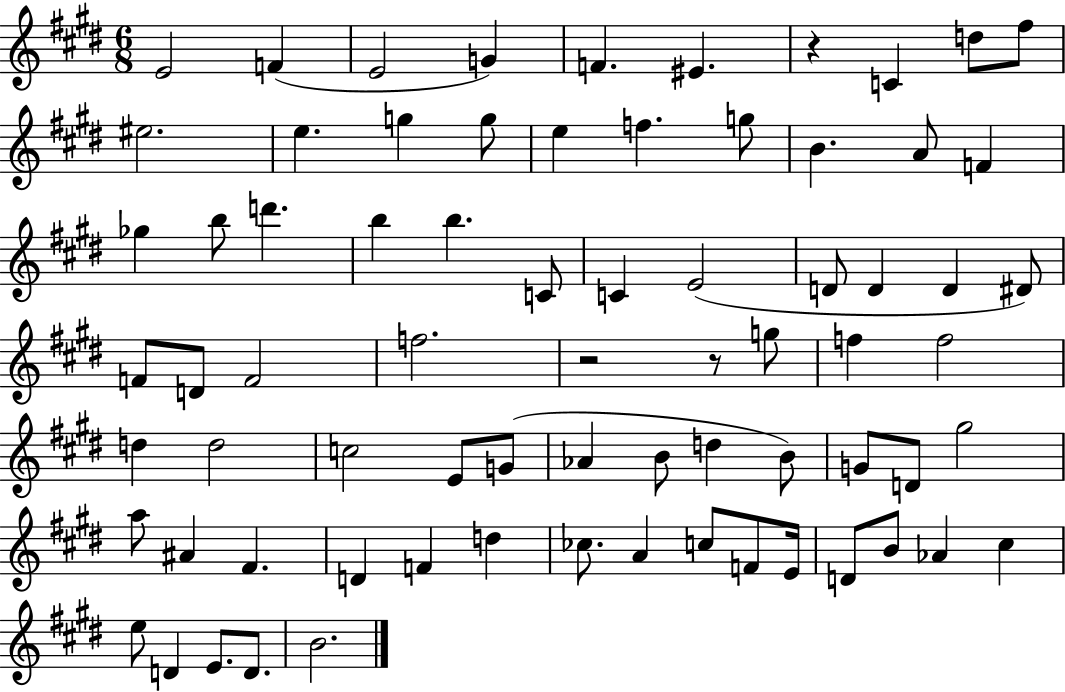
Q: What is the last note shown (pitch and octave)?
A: B4